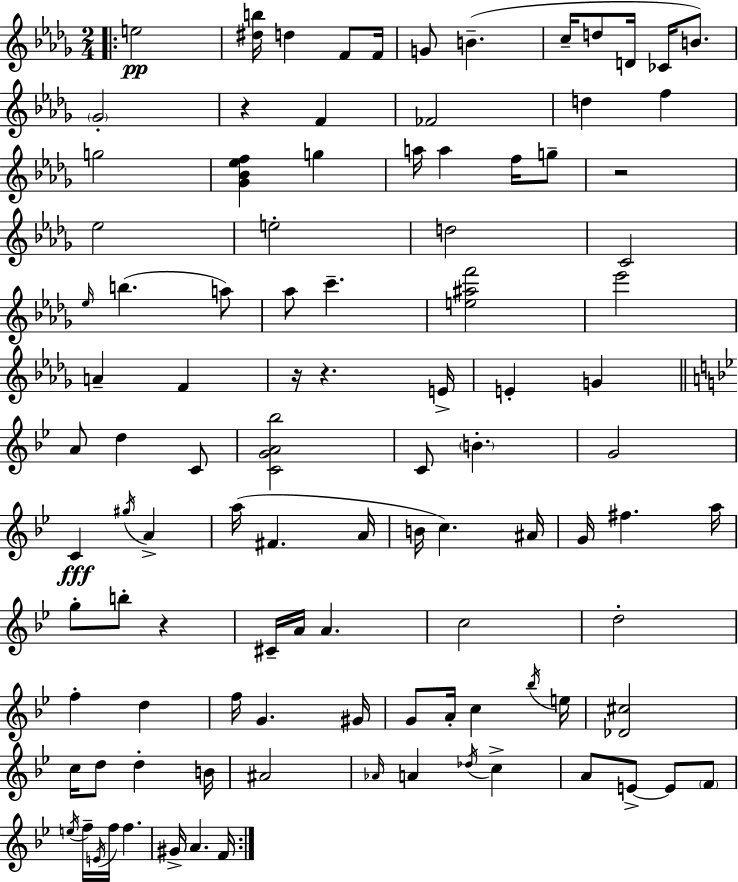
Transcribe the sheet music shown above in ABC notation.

X:1
T:
M:2/4
L:1/8
K:Bbm
|: !pp!=e4 | [^d=b]/2 =d2 F F/2 | =G (!tenuto!=B3 | !tenuto!c/2 =d =D/2 _C/2 =B3/2) |
.G4 | z2 F2 | _F4 | =d2 f2 |
=g4 | [GBef]2 =g2 | =a/2 =a2 f/2 !tenuto!=g | z4 |
e4 | .=e4 | =d4 | C4 |
{e/2} (=b3 =a) | a !tenuto!c'3 | [=e^af']4 | e'4 |
!tenuto!=A2 F2 | z/2 z3 !accent!=E/2 | .=E2 =G2 ||
K:Gm
A d2 C | [CGAb]4 | C .=B3 | G4 |
!fff!C2 {/^g/2} !accent!A2 | (a/2 ^F3 A/2 | =B/2 c3) ^A/2 | G/2 ^f3 a/2 |
.g .=b z2 | !tenuto!^C/2 A/2 A3 | c4 | .d4 |
.f2 d2 | f/2 G3 ^G/2 | G .A/2 c2 {/b/2} =e/2 | [_D^c]4 |
c/2 d .d2 =B/2 | ^A4 | {_A/2} =A2 {/_d/2} !accent!c2 | A !accent!=E- =E F |
{/=e/2} !tenuto!f/2 {/=E/2} f/2 f3 | !accent!^G/2 A3 F/2 :|